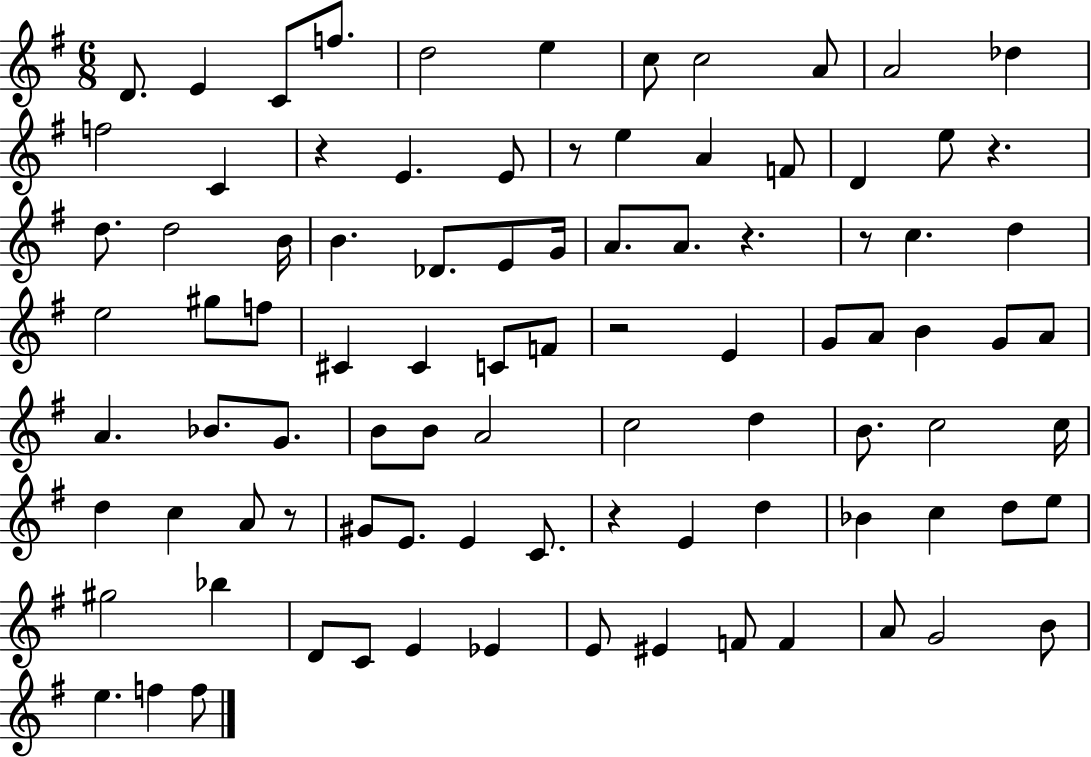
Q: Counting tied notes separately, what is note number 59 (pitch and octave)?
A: G#4